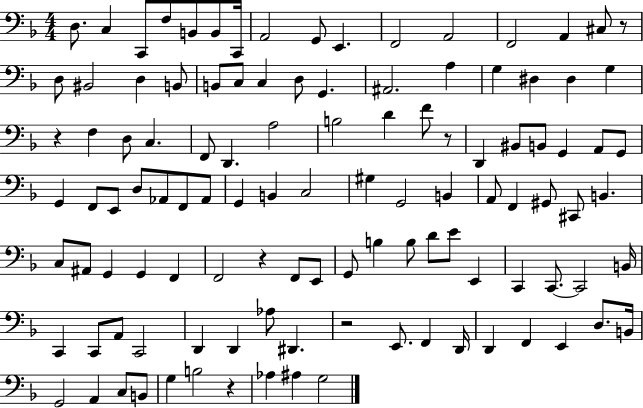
D3/e. C3/q C2/e F3/e B2/e B2/e C2/s A2/h G2/e E2/q. F2/h A2/h F2/h A2/q C#3/e R/e D3/e B#2/h D3/q B2/e B2/e C3/e C3/q D3/e G2/q. A#2/h. A3/q G3/q D#3/q D#3/q G3/q R/q F3/q D3/e C3/q. F2/e D2/q. A3/h B3/h D4/q F4/e R/e D2/q B#2/e B2/e G2/q A2/e G2/e G2/q F2/e E2/e D3/e Ab2/e F2/e Ab2/e G2/q B2/q C3/h G#3/q G2/h B2/q A2/e F2/q G#2/e C#2/e B2/q. C3/e A#2/e G2/q G2/q F2/q F2/h R/q F2/e E2/e G2/e B3/q B3/e D4/e E4/e E2/q C2/q C2/e. C2/h B2/s C2/q C2/e A2/e C2/h D2/q D2/q Ab3/e D#2/q. R/h E2/e. F2/q D2/s D2/q F2/q E2/q D3/e. B2/s G2/h A2/q C3/e B2/e G3/q B3/h R/q Ab3/q A#3/q G3/h